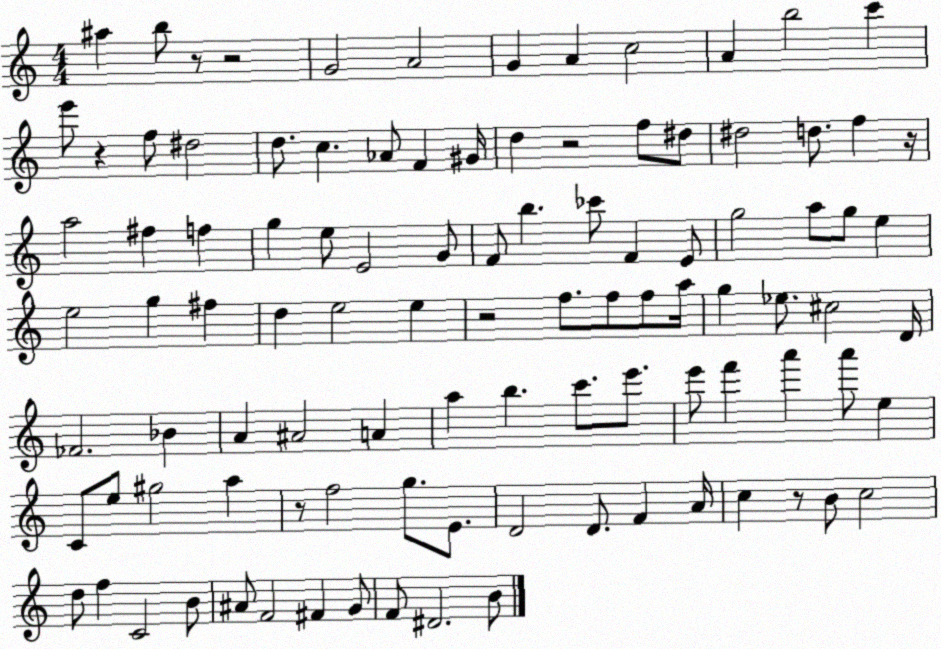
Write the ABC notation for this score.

X:1
T:
M:4/4
L:1/8
K:C
^a2 b z z4 | G4 A4 | G2 A2 c4 | A2 b4 c'2 |
e' z2 f ^d4 | d3/2 c3 _A F2 ^G/2 | d2 z4 f ^d | ^d4 =d3/2 f2 z/2 |
a4 ^f2 =f2 | g2 e E4 G | F b3 _c' F2 E | g4 a g e2 |
e4 g2 ^f2 | d2 e4 e2 | z4 f3/2 f f a/2 | g2 _e3/2 ^c4 D/2 |
_F6 _B2 | A2 ^A4 =A2 | a2 b3 c'3/2 e'3/2 | e' f'2 a'2 a' e2 |
C e ^g4 a2 | z f4 g3/2 E3/2 | D4 D3/2 F2 A/2 | c2 z B c4 |
d f2 C4 B | ^A F4 ^F2 G | F ^D6 B |]